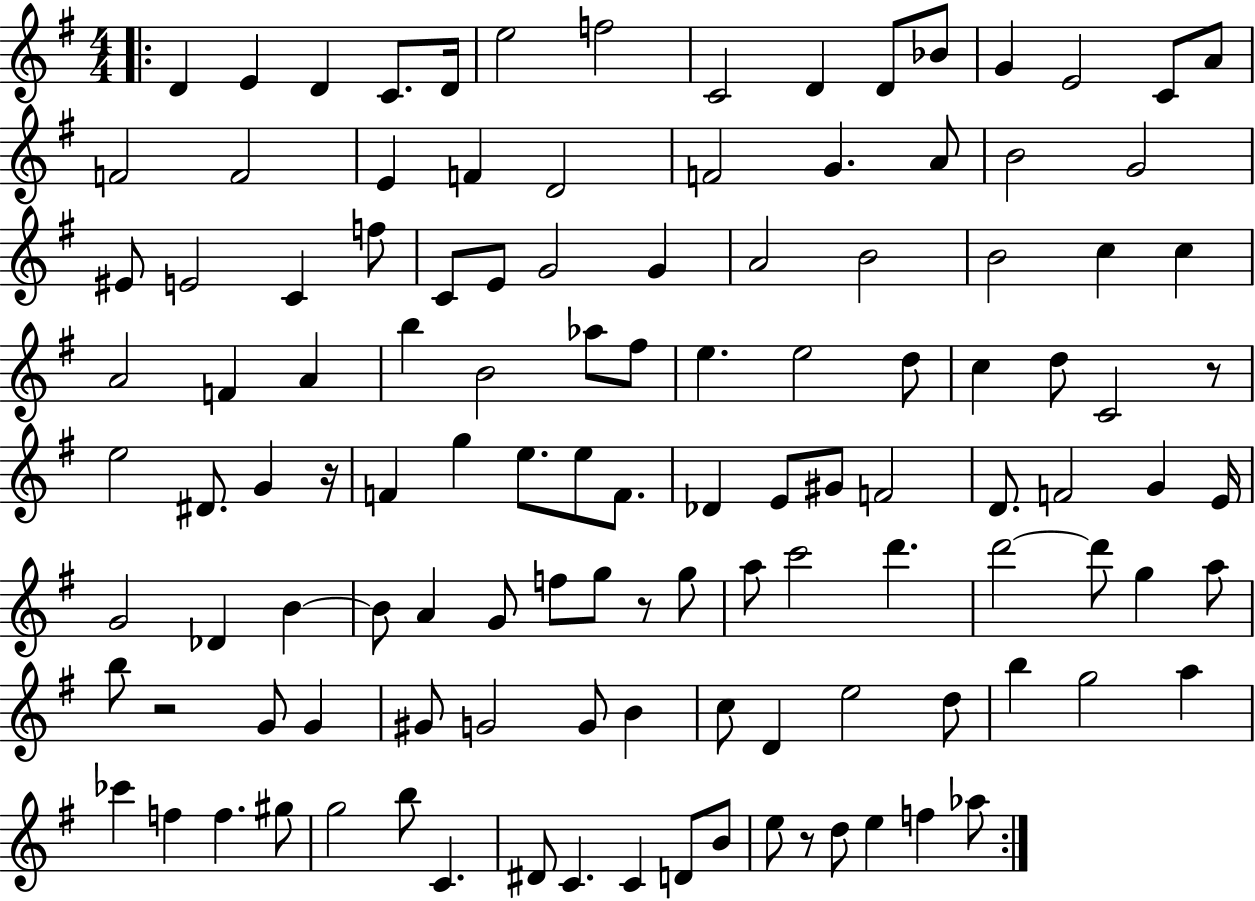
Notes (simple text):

D4/q E4/q D4/q C4/e. D4/s E5/h F5/h C4/h D4/q D4/e Bb4/e G4/q E4/h C4/e A4/e F4/h F4/h E4/q F4/q D4/h F4/h G4/q. A4/e B4/h G4/h E#4/e E4/h C4/q F5/e C4/e E4/e G4/h G4/q A4/h B4/h B4/h C5/q C5/q A4/h F4/q A4/q B5/q B4/h Ab5/e F#5/e E5/q. E5/h D5/e C5/q D5/e C4/h R/e E5/h D#4/e. G4/q R/s F4/q G5/q E5/e. E5/e F4/e. Db4/q E4/e G#4/e F4/h D4/e. F4/h G4/q E4/s G4/h Db4/q B4/q B4/e A4/q G4/e F5/e G5/e R/e G5/e A5/e C6/h D6/q. D6/h D6/e G5/q A5/e B5/e R/h G4/e G4/q G#4/e G4/h G4/e B4/q C5/e D4/q E5/h D5/e B5/q G5/h A5/q Cb6/q F5/q F5/q. G#5/e G5/h B5/e C4/q. D#4/e C4/q. C4/q D4/e B4/e E5/e R/e D5/e E5/q F5/q Ab5/e